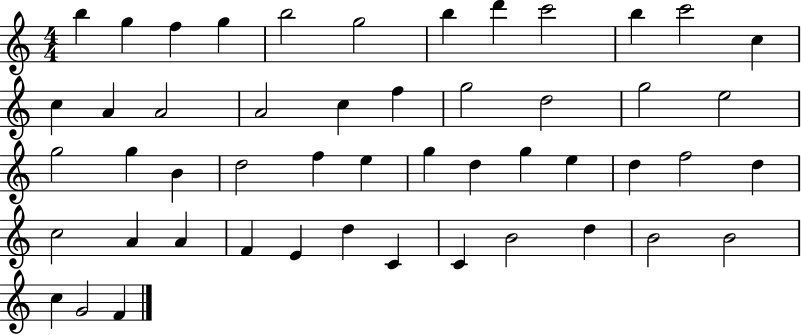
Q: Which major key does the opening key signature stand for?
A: C major